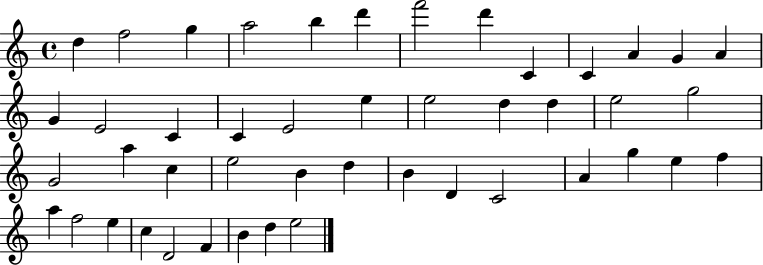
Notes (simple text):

D5/q F5/h G5/q A5/h B5/q D6/q F6/h D6/q C4/q C4/q A4/q G4/q A4/q G4/q E4/h C4/q C4/q E4/h E5/q E5/h D5/q D5/q E5/h G5/h G4/h A5/q C5/q E5/h B4/q D5/q B4/q D4/q C4/h A4/q G5/q E5/q F5/q A5/q F5/h E5/q C5/q D4/h F4/q B4/q D5/q E5/h